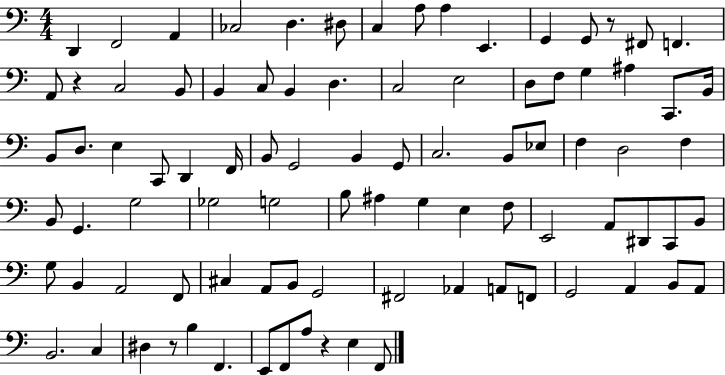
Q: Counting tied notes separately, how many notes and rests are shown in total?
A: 90